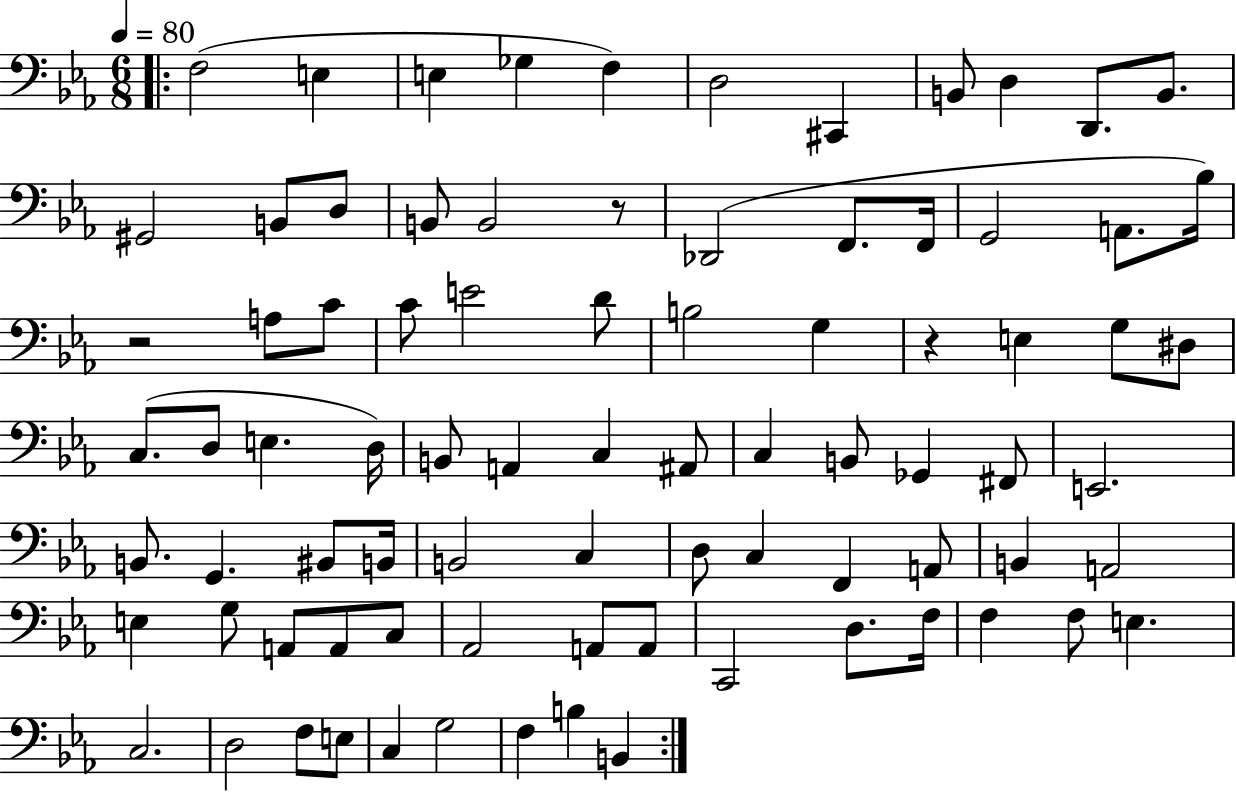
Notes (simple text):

F3/h E3/q E3/q Gb3/q F3/q D3/h C#2/q B2/e D3/q D2/e. B2/e. G#2/h B2/e D3/e B2/e B2/h R/e Db2/h F2/e. F2/s G2/h A2/e. Bb3/s R/h A3/e C4/e C4/e E4/h D4/e B3/h G3/q R/q E3/q G3/e D#3/e C3/e. D3/e E3/q. D3/s B2/e A2/q C3/q A#2/e C3/q B2/e Gb2/q F#2/e E2/h. B2/e. G2/q. B#2/e B2/s B2/h C3/q D3/e C3/q F2/q A2/e B2/q A2/h E3/q G3/e A2/e A2/e C3/e Ab2/h A2/e A2/e C2/h D3/e. F3/s F3/q F3/e E3/q. C3/h. D3/h F3/e E3/e C3/q G3/h F3/q B3/q B2/q